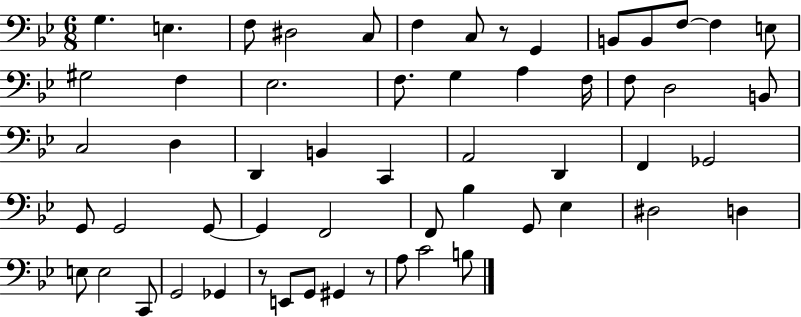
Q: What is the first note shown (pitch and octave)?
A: G3